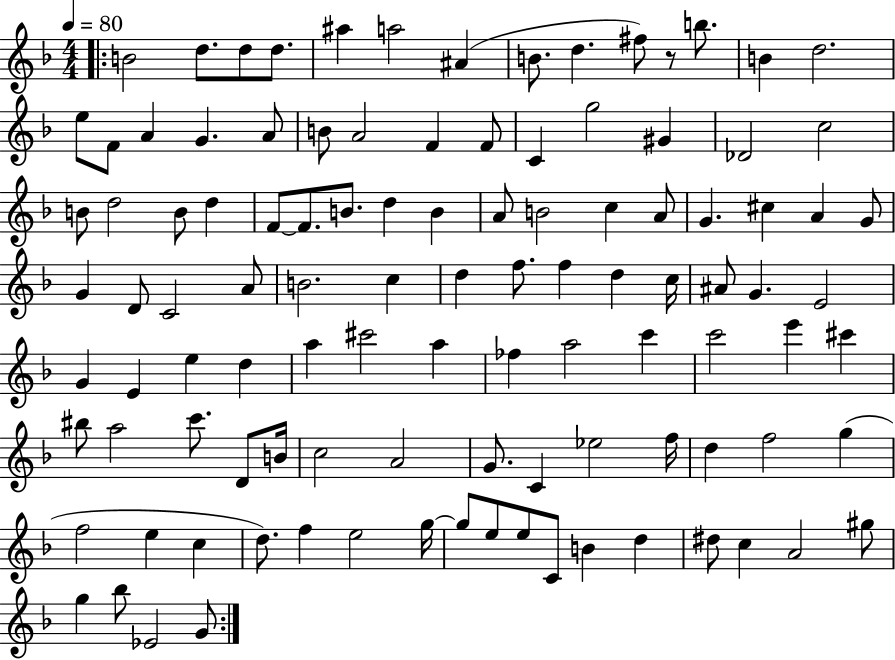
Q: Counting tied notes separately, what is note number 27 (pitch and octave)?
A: C5